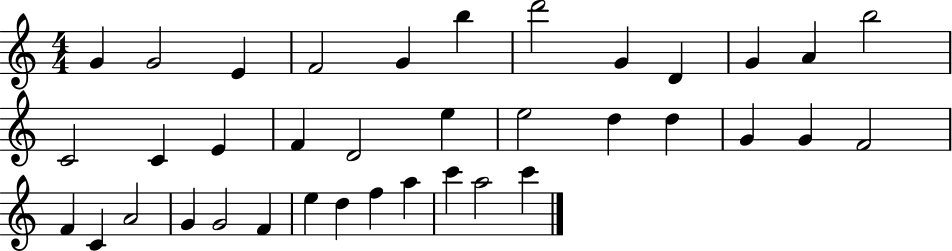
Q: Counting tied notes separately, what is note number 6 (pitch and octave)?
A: B5